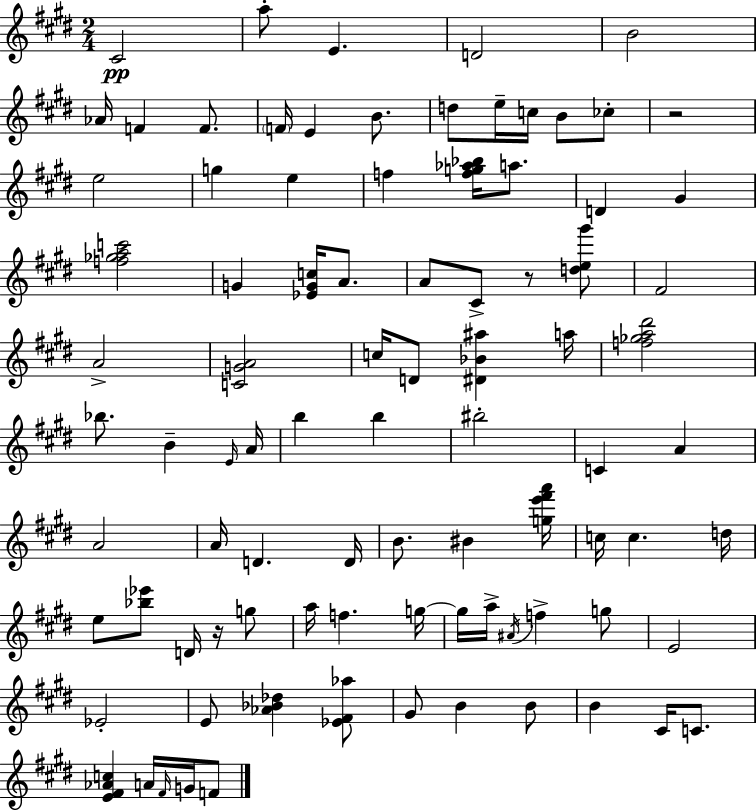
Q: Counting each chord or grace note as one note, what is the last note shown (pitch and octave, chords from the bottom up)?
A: F4